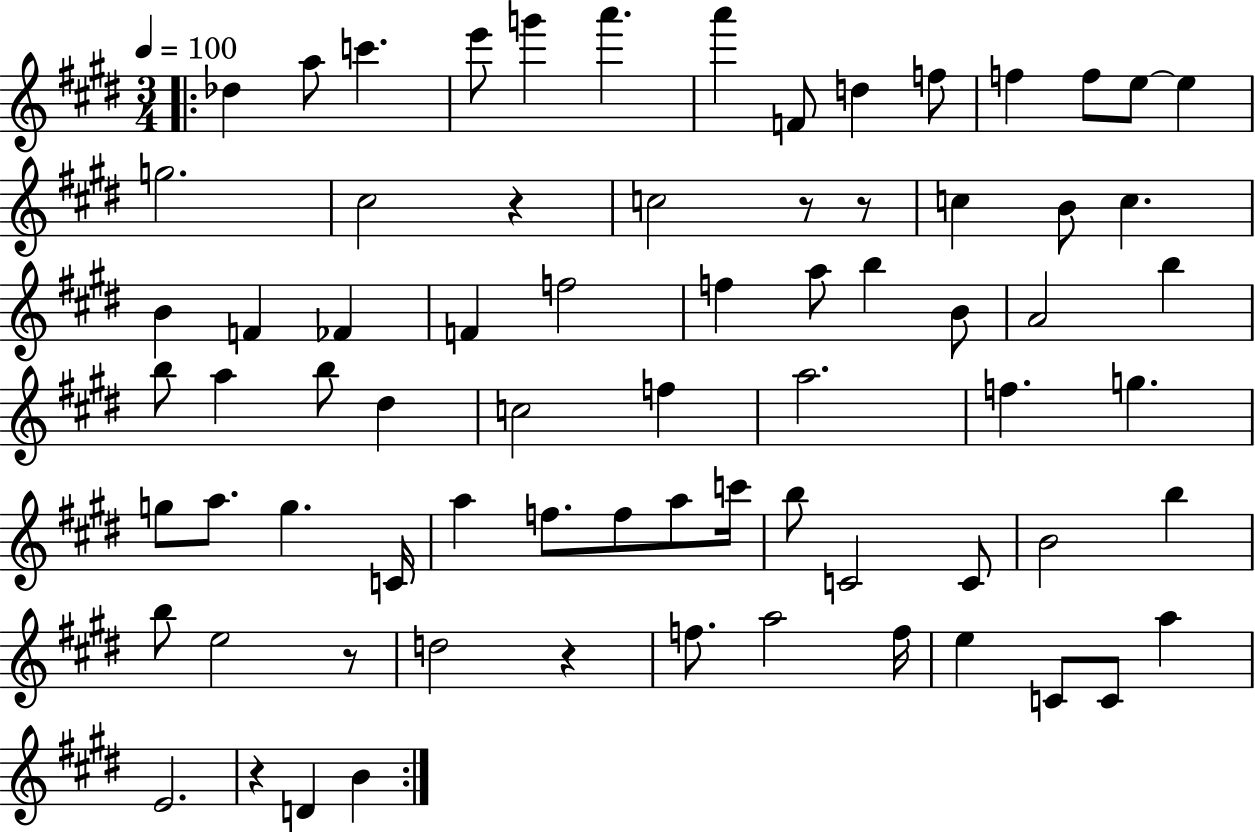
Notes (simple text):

Db5/q A5/e C6/q. E6/e G6/q A6/q. A6/q F4/e D5/q F5/e F5/q F5/e E5/e E5/q G5/h. C#5/h R/q C5/h R/e R/e C5/q B4/e C5/q. B4/q F4/q Fb4/q F4/q F5/h F5/q A5/e B5/q B4/e A4/h B5/q B5/e A5/q B5/e D#5/q C5/h F5/q A5/h. F5/q. G5/q. G5/e A5/e. G5/q. C4/s A5/q F5/e. F5/e A5/e C6/s B5/e C4/h C4/e B4/h B5/q B5/e E5/h R/e D5/h R/q F5/e. A5/h F5/s E5/q C4/e C4/e A5/q E4/h. R/q D4/q B4/q